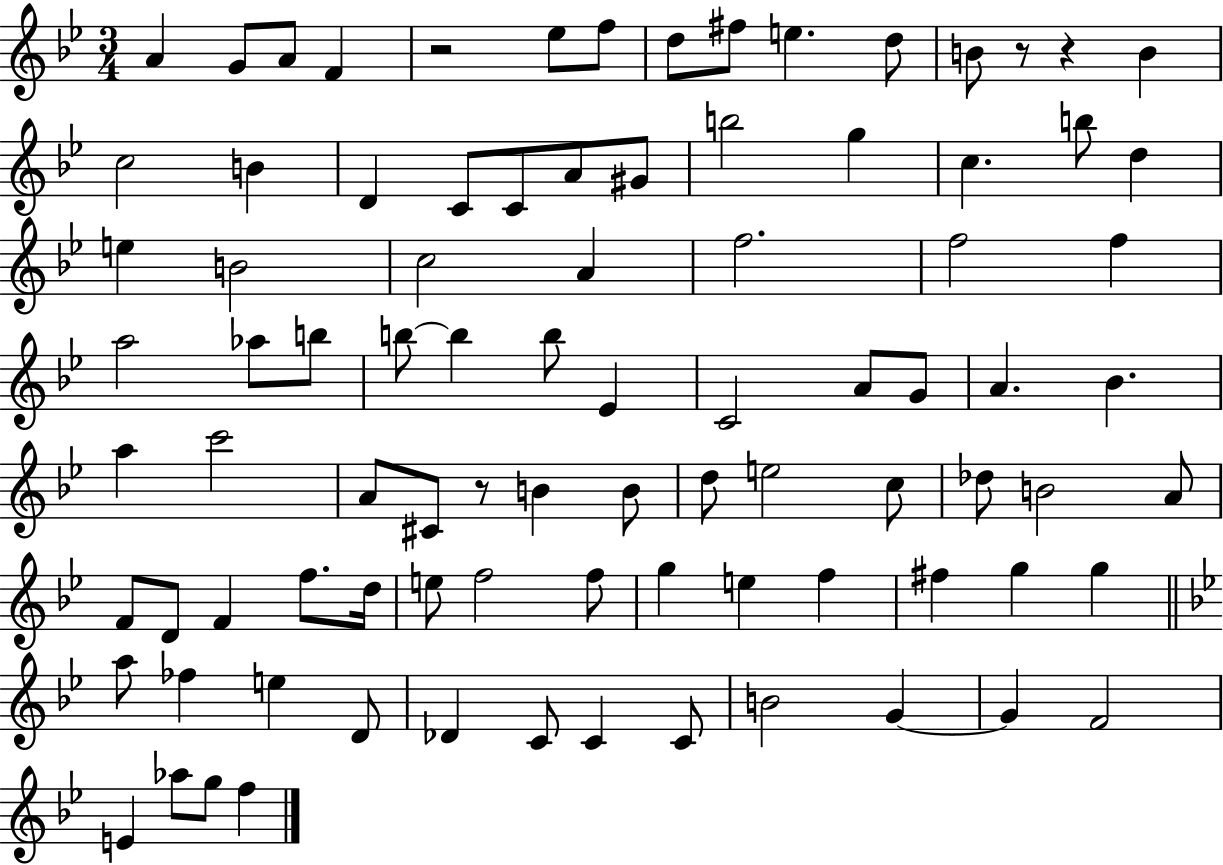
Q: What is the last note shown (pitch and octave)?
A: F5